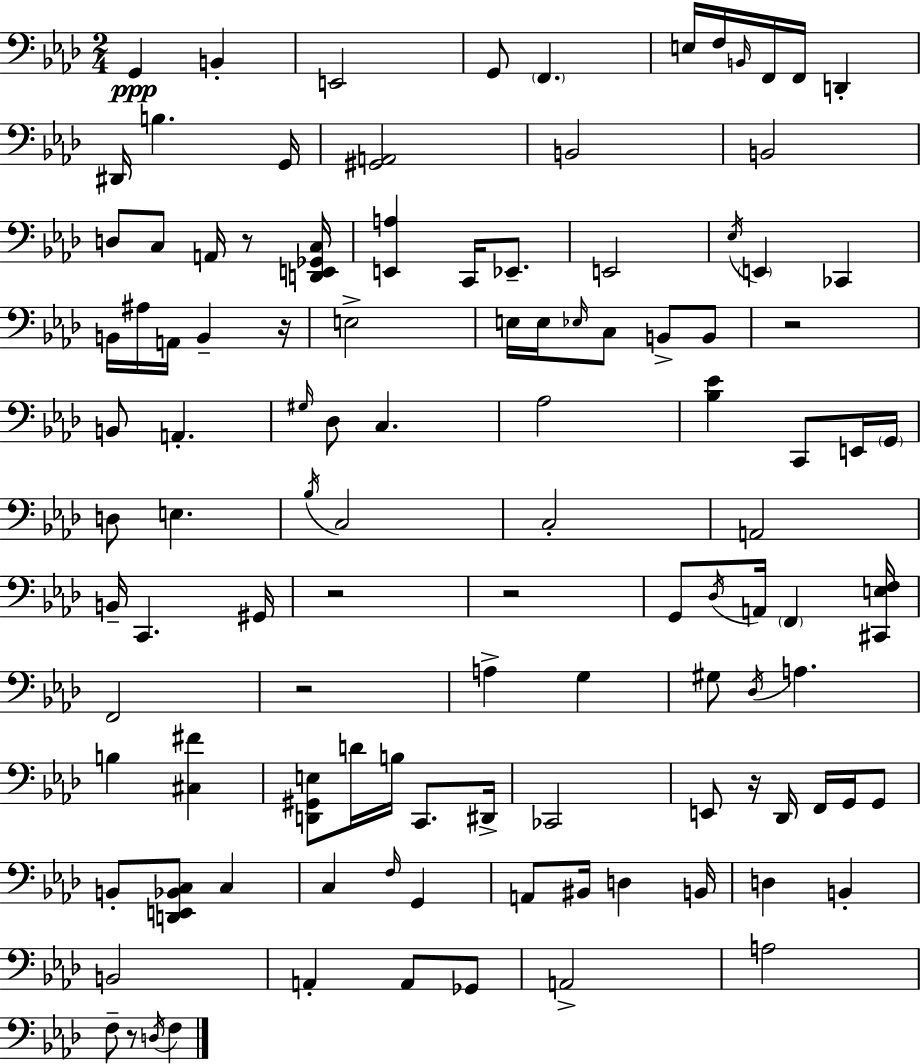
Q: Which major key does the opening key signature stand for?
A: Ab major